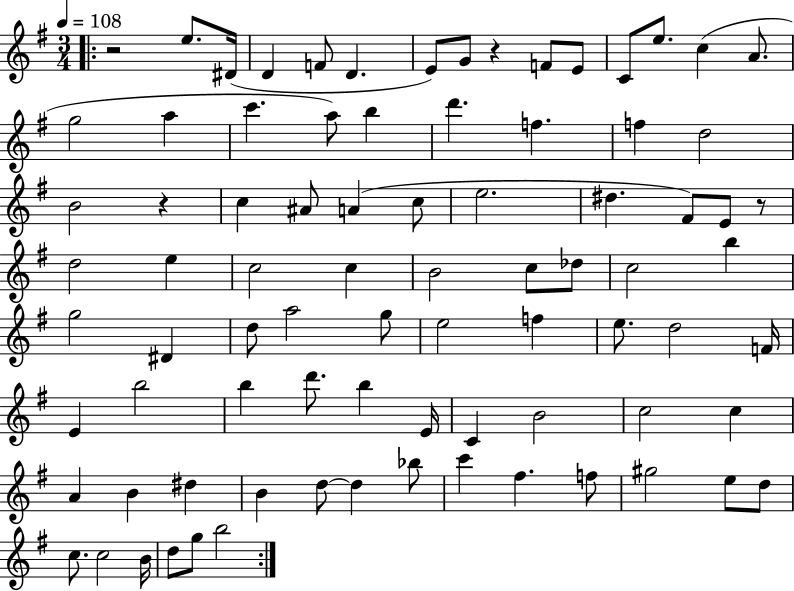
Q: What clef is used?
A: treble